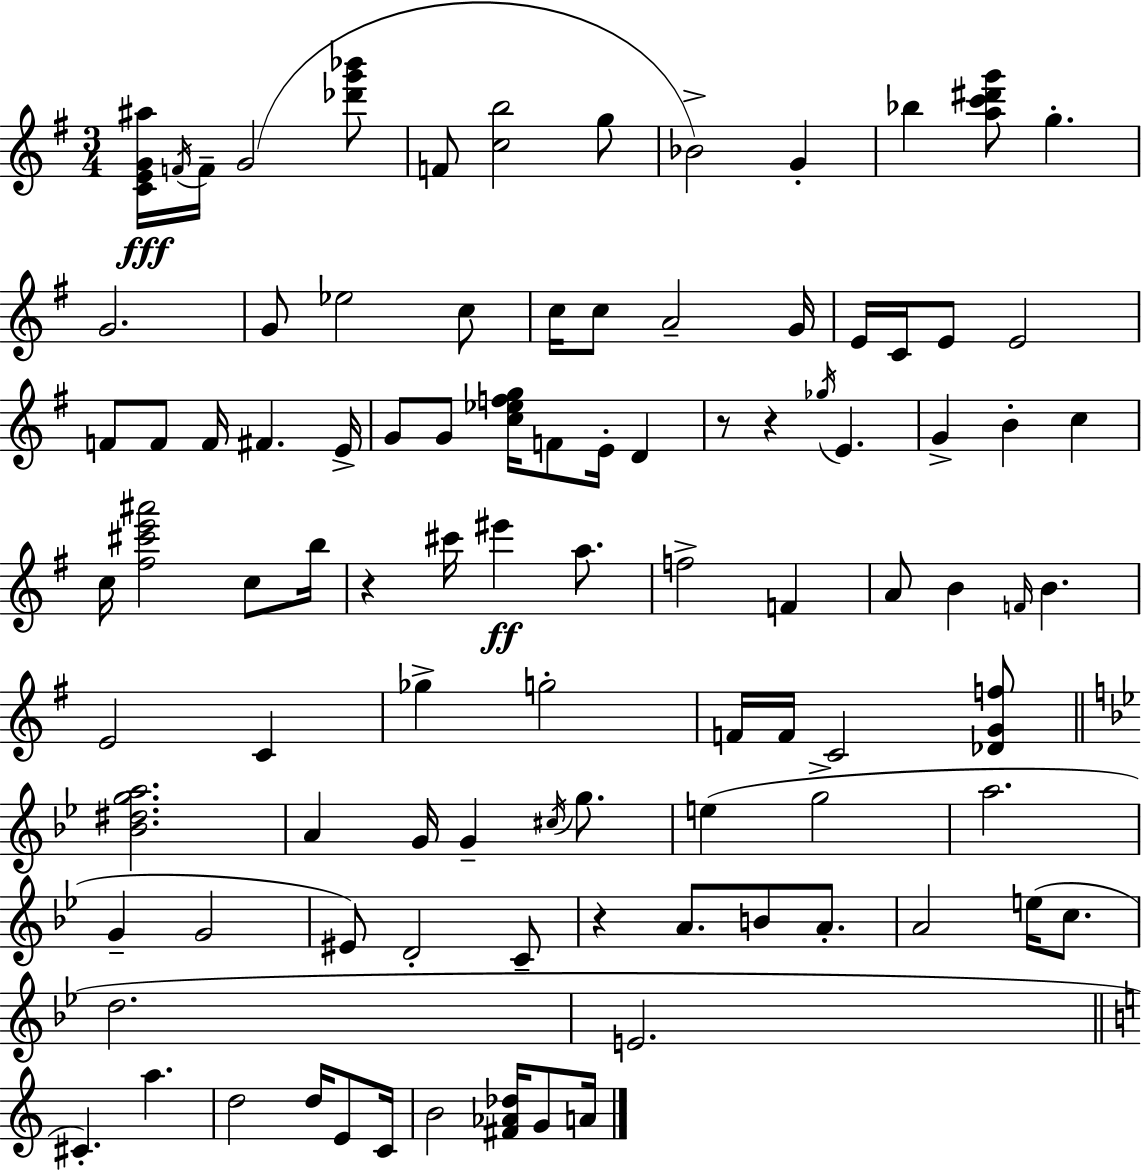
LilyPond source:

{
  \clef treble
  \numericTimeSignature
  \time 3/4
  \key e \minor
  <c' e' g' ais''>16\fff \acciaccatura { f'16 } f'16-- g'2( <des''' g''' bes'''>8 | f'8 <c'' b''>2 g''8 | bes'2->) g'4-. | bes''4 <a'' c''' dis''' g'''>8 g''4.-. | \break g'2. | g'8 ees''2 c''8 | c''16 c''8 a'2-- g'16 | e'16 c'16 e'8 e'2 | \break f'8 f'8 f'16 fis'4. e'16-> | g'8 g'8 <c'' ees'' f'' g''>16 f'8 e'16-. d'4 | r8 r4 \acciaccatura { ges''16 } e'4. | g'4-> b'4-. c''4 | \break c''16 <fis'' cis''' e''' ais'''>2 c''8 b''16 | r4 cis'''16 eis'''4\ff a''8. | f''2-> f'4 | a'8 b'4 \grace { f'16 } b'4. | \break e'2 c'4 | ges''4-> g''2-. | f'16 f'16 c'2 <des' g' f''>8 | \bar "||" \break \key g \minor <bes' dis'' g'' a''>2. | a'4 g'16 g'4-- \acciaccatura { cis''16 } g''8. | e''4( g''2-> | a''2. | \break g'4-- g'2 | eis'8) d'2-. c'8-- | r4 a'8. b'8 a'8.-. | a'2 e''16( c''8. | \break d''2. | e'2. | \bar "||" \break \key c \major cis'4.-.) a''4. | d''2 d''16 e'8 c'16 | b'2 <fis' aes' des''>16 g'8 a'16 | \bar "|."
}